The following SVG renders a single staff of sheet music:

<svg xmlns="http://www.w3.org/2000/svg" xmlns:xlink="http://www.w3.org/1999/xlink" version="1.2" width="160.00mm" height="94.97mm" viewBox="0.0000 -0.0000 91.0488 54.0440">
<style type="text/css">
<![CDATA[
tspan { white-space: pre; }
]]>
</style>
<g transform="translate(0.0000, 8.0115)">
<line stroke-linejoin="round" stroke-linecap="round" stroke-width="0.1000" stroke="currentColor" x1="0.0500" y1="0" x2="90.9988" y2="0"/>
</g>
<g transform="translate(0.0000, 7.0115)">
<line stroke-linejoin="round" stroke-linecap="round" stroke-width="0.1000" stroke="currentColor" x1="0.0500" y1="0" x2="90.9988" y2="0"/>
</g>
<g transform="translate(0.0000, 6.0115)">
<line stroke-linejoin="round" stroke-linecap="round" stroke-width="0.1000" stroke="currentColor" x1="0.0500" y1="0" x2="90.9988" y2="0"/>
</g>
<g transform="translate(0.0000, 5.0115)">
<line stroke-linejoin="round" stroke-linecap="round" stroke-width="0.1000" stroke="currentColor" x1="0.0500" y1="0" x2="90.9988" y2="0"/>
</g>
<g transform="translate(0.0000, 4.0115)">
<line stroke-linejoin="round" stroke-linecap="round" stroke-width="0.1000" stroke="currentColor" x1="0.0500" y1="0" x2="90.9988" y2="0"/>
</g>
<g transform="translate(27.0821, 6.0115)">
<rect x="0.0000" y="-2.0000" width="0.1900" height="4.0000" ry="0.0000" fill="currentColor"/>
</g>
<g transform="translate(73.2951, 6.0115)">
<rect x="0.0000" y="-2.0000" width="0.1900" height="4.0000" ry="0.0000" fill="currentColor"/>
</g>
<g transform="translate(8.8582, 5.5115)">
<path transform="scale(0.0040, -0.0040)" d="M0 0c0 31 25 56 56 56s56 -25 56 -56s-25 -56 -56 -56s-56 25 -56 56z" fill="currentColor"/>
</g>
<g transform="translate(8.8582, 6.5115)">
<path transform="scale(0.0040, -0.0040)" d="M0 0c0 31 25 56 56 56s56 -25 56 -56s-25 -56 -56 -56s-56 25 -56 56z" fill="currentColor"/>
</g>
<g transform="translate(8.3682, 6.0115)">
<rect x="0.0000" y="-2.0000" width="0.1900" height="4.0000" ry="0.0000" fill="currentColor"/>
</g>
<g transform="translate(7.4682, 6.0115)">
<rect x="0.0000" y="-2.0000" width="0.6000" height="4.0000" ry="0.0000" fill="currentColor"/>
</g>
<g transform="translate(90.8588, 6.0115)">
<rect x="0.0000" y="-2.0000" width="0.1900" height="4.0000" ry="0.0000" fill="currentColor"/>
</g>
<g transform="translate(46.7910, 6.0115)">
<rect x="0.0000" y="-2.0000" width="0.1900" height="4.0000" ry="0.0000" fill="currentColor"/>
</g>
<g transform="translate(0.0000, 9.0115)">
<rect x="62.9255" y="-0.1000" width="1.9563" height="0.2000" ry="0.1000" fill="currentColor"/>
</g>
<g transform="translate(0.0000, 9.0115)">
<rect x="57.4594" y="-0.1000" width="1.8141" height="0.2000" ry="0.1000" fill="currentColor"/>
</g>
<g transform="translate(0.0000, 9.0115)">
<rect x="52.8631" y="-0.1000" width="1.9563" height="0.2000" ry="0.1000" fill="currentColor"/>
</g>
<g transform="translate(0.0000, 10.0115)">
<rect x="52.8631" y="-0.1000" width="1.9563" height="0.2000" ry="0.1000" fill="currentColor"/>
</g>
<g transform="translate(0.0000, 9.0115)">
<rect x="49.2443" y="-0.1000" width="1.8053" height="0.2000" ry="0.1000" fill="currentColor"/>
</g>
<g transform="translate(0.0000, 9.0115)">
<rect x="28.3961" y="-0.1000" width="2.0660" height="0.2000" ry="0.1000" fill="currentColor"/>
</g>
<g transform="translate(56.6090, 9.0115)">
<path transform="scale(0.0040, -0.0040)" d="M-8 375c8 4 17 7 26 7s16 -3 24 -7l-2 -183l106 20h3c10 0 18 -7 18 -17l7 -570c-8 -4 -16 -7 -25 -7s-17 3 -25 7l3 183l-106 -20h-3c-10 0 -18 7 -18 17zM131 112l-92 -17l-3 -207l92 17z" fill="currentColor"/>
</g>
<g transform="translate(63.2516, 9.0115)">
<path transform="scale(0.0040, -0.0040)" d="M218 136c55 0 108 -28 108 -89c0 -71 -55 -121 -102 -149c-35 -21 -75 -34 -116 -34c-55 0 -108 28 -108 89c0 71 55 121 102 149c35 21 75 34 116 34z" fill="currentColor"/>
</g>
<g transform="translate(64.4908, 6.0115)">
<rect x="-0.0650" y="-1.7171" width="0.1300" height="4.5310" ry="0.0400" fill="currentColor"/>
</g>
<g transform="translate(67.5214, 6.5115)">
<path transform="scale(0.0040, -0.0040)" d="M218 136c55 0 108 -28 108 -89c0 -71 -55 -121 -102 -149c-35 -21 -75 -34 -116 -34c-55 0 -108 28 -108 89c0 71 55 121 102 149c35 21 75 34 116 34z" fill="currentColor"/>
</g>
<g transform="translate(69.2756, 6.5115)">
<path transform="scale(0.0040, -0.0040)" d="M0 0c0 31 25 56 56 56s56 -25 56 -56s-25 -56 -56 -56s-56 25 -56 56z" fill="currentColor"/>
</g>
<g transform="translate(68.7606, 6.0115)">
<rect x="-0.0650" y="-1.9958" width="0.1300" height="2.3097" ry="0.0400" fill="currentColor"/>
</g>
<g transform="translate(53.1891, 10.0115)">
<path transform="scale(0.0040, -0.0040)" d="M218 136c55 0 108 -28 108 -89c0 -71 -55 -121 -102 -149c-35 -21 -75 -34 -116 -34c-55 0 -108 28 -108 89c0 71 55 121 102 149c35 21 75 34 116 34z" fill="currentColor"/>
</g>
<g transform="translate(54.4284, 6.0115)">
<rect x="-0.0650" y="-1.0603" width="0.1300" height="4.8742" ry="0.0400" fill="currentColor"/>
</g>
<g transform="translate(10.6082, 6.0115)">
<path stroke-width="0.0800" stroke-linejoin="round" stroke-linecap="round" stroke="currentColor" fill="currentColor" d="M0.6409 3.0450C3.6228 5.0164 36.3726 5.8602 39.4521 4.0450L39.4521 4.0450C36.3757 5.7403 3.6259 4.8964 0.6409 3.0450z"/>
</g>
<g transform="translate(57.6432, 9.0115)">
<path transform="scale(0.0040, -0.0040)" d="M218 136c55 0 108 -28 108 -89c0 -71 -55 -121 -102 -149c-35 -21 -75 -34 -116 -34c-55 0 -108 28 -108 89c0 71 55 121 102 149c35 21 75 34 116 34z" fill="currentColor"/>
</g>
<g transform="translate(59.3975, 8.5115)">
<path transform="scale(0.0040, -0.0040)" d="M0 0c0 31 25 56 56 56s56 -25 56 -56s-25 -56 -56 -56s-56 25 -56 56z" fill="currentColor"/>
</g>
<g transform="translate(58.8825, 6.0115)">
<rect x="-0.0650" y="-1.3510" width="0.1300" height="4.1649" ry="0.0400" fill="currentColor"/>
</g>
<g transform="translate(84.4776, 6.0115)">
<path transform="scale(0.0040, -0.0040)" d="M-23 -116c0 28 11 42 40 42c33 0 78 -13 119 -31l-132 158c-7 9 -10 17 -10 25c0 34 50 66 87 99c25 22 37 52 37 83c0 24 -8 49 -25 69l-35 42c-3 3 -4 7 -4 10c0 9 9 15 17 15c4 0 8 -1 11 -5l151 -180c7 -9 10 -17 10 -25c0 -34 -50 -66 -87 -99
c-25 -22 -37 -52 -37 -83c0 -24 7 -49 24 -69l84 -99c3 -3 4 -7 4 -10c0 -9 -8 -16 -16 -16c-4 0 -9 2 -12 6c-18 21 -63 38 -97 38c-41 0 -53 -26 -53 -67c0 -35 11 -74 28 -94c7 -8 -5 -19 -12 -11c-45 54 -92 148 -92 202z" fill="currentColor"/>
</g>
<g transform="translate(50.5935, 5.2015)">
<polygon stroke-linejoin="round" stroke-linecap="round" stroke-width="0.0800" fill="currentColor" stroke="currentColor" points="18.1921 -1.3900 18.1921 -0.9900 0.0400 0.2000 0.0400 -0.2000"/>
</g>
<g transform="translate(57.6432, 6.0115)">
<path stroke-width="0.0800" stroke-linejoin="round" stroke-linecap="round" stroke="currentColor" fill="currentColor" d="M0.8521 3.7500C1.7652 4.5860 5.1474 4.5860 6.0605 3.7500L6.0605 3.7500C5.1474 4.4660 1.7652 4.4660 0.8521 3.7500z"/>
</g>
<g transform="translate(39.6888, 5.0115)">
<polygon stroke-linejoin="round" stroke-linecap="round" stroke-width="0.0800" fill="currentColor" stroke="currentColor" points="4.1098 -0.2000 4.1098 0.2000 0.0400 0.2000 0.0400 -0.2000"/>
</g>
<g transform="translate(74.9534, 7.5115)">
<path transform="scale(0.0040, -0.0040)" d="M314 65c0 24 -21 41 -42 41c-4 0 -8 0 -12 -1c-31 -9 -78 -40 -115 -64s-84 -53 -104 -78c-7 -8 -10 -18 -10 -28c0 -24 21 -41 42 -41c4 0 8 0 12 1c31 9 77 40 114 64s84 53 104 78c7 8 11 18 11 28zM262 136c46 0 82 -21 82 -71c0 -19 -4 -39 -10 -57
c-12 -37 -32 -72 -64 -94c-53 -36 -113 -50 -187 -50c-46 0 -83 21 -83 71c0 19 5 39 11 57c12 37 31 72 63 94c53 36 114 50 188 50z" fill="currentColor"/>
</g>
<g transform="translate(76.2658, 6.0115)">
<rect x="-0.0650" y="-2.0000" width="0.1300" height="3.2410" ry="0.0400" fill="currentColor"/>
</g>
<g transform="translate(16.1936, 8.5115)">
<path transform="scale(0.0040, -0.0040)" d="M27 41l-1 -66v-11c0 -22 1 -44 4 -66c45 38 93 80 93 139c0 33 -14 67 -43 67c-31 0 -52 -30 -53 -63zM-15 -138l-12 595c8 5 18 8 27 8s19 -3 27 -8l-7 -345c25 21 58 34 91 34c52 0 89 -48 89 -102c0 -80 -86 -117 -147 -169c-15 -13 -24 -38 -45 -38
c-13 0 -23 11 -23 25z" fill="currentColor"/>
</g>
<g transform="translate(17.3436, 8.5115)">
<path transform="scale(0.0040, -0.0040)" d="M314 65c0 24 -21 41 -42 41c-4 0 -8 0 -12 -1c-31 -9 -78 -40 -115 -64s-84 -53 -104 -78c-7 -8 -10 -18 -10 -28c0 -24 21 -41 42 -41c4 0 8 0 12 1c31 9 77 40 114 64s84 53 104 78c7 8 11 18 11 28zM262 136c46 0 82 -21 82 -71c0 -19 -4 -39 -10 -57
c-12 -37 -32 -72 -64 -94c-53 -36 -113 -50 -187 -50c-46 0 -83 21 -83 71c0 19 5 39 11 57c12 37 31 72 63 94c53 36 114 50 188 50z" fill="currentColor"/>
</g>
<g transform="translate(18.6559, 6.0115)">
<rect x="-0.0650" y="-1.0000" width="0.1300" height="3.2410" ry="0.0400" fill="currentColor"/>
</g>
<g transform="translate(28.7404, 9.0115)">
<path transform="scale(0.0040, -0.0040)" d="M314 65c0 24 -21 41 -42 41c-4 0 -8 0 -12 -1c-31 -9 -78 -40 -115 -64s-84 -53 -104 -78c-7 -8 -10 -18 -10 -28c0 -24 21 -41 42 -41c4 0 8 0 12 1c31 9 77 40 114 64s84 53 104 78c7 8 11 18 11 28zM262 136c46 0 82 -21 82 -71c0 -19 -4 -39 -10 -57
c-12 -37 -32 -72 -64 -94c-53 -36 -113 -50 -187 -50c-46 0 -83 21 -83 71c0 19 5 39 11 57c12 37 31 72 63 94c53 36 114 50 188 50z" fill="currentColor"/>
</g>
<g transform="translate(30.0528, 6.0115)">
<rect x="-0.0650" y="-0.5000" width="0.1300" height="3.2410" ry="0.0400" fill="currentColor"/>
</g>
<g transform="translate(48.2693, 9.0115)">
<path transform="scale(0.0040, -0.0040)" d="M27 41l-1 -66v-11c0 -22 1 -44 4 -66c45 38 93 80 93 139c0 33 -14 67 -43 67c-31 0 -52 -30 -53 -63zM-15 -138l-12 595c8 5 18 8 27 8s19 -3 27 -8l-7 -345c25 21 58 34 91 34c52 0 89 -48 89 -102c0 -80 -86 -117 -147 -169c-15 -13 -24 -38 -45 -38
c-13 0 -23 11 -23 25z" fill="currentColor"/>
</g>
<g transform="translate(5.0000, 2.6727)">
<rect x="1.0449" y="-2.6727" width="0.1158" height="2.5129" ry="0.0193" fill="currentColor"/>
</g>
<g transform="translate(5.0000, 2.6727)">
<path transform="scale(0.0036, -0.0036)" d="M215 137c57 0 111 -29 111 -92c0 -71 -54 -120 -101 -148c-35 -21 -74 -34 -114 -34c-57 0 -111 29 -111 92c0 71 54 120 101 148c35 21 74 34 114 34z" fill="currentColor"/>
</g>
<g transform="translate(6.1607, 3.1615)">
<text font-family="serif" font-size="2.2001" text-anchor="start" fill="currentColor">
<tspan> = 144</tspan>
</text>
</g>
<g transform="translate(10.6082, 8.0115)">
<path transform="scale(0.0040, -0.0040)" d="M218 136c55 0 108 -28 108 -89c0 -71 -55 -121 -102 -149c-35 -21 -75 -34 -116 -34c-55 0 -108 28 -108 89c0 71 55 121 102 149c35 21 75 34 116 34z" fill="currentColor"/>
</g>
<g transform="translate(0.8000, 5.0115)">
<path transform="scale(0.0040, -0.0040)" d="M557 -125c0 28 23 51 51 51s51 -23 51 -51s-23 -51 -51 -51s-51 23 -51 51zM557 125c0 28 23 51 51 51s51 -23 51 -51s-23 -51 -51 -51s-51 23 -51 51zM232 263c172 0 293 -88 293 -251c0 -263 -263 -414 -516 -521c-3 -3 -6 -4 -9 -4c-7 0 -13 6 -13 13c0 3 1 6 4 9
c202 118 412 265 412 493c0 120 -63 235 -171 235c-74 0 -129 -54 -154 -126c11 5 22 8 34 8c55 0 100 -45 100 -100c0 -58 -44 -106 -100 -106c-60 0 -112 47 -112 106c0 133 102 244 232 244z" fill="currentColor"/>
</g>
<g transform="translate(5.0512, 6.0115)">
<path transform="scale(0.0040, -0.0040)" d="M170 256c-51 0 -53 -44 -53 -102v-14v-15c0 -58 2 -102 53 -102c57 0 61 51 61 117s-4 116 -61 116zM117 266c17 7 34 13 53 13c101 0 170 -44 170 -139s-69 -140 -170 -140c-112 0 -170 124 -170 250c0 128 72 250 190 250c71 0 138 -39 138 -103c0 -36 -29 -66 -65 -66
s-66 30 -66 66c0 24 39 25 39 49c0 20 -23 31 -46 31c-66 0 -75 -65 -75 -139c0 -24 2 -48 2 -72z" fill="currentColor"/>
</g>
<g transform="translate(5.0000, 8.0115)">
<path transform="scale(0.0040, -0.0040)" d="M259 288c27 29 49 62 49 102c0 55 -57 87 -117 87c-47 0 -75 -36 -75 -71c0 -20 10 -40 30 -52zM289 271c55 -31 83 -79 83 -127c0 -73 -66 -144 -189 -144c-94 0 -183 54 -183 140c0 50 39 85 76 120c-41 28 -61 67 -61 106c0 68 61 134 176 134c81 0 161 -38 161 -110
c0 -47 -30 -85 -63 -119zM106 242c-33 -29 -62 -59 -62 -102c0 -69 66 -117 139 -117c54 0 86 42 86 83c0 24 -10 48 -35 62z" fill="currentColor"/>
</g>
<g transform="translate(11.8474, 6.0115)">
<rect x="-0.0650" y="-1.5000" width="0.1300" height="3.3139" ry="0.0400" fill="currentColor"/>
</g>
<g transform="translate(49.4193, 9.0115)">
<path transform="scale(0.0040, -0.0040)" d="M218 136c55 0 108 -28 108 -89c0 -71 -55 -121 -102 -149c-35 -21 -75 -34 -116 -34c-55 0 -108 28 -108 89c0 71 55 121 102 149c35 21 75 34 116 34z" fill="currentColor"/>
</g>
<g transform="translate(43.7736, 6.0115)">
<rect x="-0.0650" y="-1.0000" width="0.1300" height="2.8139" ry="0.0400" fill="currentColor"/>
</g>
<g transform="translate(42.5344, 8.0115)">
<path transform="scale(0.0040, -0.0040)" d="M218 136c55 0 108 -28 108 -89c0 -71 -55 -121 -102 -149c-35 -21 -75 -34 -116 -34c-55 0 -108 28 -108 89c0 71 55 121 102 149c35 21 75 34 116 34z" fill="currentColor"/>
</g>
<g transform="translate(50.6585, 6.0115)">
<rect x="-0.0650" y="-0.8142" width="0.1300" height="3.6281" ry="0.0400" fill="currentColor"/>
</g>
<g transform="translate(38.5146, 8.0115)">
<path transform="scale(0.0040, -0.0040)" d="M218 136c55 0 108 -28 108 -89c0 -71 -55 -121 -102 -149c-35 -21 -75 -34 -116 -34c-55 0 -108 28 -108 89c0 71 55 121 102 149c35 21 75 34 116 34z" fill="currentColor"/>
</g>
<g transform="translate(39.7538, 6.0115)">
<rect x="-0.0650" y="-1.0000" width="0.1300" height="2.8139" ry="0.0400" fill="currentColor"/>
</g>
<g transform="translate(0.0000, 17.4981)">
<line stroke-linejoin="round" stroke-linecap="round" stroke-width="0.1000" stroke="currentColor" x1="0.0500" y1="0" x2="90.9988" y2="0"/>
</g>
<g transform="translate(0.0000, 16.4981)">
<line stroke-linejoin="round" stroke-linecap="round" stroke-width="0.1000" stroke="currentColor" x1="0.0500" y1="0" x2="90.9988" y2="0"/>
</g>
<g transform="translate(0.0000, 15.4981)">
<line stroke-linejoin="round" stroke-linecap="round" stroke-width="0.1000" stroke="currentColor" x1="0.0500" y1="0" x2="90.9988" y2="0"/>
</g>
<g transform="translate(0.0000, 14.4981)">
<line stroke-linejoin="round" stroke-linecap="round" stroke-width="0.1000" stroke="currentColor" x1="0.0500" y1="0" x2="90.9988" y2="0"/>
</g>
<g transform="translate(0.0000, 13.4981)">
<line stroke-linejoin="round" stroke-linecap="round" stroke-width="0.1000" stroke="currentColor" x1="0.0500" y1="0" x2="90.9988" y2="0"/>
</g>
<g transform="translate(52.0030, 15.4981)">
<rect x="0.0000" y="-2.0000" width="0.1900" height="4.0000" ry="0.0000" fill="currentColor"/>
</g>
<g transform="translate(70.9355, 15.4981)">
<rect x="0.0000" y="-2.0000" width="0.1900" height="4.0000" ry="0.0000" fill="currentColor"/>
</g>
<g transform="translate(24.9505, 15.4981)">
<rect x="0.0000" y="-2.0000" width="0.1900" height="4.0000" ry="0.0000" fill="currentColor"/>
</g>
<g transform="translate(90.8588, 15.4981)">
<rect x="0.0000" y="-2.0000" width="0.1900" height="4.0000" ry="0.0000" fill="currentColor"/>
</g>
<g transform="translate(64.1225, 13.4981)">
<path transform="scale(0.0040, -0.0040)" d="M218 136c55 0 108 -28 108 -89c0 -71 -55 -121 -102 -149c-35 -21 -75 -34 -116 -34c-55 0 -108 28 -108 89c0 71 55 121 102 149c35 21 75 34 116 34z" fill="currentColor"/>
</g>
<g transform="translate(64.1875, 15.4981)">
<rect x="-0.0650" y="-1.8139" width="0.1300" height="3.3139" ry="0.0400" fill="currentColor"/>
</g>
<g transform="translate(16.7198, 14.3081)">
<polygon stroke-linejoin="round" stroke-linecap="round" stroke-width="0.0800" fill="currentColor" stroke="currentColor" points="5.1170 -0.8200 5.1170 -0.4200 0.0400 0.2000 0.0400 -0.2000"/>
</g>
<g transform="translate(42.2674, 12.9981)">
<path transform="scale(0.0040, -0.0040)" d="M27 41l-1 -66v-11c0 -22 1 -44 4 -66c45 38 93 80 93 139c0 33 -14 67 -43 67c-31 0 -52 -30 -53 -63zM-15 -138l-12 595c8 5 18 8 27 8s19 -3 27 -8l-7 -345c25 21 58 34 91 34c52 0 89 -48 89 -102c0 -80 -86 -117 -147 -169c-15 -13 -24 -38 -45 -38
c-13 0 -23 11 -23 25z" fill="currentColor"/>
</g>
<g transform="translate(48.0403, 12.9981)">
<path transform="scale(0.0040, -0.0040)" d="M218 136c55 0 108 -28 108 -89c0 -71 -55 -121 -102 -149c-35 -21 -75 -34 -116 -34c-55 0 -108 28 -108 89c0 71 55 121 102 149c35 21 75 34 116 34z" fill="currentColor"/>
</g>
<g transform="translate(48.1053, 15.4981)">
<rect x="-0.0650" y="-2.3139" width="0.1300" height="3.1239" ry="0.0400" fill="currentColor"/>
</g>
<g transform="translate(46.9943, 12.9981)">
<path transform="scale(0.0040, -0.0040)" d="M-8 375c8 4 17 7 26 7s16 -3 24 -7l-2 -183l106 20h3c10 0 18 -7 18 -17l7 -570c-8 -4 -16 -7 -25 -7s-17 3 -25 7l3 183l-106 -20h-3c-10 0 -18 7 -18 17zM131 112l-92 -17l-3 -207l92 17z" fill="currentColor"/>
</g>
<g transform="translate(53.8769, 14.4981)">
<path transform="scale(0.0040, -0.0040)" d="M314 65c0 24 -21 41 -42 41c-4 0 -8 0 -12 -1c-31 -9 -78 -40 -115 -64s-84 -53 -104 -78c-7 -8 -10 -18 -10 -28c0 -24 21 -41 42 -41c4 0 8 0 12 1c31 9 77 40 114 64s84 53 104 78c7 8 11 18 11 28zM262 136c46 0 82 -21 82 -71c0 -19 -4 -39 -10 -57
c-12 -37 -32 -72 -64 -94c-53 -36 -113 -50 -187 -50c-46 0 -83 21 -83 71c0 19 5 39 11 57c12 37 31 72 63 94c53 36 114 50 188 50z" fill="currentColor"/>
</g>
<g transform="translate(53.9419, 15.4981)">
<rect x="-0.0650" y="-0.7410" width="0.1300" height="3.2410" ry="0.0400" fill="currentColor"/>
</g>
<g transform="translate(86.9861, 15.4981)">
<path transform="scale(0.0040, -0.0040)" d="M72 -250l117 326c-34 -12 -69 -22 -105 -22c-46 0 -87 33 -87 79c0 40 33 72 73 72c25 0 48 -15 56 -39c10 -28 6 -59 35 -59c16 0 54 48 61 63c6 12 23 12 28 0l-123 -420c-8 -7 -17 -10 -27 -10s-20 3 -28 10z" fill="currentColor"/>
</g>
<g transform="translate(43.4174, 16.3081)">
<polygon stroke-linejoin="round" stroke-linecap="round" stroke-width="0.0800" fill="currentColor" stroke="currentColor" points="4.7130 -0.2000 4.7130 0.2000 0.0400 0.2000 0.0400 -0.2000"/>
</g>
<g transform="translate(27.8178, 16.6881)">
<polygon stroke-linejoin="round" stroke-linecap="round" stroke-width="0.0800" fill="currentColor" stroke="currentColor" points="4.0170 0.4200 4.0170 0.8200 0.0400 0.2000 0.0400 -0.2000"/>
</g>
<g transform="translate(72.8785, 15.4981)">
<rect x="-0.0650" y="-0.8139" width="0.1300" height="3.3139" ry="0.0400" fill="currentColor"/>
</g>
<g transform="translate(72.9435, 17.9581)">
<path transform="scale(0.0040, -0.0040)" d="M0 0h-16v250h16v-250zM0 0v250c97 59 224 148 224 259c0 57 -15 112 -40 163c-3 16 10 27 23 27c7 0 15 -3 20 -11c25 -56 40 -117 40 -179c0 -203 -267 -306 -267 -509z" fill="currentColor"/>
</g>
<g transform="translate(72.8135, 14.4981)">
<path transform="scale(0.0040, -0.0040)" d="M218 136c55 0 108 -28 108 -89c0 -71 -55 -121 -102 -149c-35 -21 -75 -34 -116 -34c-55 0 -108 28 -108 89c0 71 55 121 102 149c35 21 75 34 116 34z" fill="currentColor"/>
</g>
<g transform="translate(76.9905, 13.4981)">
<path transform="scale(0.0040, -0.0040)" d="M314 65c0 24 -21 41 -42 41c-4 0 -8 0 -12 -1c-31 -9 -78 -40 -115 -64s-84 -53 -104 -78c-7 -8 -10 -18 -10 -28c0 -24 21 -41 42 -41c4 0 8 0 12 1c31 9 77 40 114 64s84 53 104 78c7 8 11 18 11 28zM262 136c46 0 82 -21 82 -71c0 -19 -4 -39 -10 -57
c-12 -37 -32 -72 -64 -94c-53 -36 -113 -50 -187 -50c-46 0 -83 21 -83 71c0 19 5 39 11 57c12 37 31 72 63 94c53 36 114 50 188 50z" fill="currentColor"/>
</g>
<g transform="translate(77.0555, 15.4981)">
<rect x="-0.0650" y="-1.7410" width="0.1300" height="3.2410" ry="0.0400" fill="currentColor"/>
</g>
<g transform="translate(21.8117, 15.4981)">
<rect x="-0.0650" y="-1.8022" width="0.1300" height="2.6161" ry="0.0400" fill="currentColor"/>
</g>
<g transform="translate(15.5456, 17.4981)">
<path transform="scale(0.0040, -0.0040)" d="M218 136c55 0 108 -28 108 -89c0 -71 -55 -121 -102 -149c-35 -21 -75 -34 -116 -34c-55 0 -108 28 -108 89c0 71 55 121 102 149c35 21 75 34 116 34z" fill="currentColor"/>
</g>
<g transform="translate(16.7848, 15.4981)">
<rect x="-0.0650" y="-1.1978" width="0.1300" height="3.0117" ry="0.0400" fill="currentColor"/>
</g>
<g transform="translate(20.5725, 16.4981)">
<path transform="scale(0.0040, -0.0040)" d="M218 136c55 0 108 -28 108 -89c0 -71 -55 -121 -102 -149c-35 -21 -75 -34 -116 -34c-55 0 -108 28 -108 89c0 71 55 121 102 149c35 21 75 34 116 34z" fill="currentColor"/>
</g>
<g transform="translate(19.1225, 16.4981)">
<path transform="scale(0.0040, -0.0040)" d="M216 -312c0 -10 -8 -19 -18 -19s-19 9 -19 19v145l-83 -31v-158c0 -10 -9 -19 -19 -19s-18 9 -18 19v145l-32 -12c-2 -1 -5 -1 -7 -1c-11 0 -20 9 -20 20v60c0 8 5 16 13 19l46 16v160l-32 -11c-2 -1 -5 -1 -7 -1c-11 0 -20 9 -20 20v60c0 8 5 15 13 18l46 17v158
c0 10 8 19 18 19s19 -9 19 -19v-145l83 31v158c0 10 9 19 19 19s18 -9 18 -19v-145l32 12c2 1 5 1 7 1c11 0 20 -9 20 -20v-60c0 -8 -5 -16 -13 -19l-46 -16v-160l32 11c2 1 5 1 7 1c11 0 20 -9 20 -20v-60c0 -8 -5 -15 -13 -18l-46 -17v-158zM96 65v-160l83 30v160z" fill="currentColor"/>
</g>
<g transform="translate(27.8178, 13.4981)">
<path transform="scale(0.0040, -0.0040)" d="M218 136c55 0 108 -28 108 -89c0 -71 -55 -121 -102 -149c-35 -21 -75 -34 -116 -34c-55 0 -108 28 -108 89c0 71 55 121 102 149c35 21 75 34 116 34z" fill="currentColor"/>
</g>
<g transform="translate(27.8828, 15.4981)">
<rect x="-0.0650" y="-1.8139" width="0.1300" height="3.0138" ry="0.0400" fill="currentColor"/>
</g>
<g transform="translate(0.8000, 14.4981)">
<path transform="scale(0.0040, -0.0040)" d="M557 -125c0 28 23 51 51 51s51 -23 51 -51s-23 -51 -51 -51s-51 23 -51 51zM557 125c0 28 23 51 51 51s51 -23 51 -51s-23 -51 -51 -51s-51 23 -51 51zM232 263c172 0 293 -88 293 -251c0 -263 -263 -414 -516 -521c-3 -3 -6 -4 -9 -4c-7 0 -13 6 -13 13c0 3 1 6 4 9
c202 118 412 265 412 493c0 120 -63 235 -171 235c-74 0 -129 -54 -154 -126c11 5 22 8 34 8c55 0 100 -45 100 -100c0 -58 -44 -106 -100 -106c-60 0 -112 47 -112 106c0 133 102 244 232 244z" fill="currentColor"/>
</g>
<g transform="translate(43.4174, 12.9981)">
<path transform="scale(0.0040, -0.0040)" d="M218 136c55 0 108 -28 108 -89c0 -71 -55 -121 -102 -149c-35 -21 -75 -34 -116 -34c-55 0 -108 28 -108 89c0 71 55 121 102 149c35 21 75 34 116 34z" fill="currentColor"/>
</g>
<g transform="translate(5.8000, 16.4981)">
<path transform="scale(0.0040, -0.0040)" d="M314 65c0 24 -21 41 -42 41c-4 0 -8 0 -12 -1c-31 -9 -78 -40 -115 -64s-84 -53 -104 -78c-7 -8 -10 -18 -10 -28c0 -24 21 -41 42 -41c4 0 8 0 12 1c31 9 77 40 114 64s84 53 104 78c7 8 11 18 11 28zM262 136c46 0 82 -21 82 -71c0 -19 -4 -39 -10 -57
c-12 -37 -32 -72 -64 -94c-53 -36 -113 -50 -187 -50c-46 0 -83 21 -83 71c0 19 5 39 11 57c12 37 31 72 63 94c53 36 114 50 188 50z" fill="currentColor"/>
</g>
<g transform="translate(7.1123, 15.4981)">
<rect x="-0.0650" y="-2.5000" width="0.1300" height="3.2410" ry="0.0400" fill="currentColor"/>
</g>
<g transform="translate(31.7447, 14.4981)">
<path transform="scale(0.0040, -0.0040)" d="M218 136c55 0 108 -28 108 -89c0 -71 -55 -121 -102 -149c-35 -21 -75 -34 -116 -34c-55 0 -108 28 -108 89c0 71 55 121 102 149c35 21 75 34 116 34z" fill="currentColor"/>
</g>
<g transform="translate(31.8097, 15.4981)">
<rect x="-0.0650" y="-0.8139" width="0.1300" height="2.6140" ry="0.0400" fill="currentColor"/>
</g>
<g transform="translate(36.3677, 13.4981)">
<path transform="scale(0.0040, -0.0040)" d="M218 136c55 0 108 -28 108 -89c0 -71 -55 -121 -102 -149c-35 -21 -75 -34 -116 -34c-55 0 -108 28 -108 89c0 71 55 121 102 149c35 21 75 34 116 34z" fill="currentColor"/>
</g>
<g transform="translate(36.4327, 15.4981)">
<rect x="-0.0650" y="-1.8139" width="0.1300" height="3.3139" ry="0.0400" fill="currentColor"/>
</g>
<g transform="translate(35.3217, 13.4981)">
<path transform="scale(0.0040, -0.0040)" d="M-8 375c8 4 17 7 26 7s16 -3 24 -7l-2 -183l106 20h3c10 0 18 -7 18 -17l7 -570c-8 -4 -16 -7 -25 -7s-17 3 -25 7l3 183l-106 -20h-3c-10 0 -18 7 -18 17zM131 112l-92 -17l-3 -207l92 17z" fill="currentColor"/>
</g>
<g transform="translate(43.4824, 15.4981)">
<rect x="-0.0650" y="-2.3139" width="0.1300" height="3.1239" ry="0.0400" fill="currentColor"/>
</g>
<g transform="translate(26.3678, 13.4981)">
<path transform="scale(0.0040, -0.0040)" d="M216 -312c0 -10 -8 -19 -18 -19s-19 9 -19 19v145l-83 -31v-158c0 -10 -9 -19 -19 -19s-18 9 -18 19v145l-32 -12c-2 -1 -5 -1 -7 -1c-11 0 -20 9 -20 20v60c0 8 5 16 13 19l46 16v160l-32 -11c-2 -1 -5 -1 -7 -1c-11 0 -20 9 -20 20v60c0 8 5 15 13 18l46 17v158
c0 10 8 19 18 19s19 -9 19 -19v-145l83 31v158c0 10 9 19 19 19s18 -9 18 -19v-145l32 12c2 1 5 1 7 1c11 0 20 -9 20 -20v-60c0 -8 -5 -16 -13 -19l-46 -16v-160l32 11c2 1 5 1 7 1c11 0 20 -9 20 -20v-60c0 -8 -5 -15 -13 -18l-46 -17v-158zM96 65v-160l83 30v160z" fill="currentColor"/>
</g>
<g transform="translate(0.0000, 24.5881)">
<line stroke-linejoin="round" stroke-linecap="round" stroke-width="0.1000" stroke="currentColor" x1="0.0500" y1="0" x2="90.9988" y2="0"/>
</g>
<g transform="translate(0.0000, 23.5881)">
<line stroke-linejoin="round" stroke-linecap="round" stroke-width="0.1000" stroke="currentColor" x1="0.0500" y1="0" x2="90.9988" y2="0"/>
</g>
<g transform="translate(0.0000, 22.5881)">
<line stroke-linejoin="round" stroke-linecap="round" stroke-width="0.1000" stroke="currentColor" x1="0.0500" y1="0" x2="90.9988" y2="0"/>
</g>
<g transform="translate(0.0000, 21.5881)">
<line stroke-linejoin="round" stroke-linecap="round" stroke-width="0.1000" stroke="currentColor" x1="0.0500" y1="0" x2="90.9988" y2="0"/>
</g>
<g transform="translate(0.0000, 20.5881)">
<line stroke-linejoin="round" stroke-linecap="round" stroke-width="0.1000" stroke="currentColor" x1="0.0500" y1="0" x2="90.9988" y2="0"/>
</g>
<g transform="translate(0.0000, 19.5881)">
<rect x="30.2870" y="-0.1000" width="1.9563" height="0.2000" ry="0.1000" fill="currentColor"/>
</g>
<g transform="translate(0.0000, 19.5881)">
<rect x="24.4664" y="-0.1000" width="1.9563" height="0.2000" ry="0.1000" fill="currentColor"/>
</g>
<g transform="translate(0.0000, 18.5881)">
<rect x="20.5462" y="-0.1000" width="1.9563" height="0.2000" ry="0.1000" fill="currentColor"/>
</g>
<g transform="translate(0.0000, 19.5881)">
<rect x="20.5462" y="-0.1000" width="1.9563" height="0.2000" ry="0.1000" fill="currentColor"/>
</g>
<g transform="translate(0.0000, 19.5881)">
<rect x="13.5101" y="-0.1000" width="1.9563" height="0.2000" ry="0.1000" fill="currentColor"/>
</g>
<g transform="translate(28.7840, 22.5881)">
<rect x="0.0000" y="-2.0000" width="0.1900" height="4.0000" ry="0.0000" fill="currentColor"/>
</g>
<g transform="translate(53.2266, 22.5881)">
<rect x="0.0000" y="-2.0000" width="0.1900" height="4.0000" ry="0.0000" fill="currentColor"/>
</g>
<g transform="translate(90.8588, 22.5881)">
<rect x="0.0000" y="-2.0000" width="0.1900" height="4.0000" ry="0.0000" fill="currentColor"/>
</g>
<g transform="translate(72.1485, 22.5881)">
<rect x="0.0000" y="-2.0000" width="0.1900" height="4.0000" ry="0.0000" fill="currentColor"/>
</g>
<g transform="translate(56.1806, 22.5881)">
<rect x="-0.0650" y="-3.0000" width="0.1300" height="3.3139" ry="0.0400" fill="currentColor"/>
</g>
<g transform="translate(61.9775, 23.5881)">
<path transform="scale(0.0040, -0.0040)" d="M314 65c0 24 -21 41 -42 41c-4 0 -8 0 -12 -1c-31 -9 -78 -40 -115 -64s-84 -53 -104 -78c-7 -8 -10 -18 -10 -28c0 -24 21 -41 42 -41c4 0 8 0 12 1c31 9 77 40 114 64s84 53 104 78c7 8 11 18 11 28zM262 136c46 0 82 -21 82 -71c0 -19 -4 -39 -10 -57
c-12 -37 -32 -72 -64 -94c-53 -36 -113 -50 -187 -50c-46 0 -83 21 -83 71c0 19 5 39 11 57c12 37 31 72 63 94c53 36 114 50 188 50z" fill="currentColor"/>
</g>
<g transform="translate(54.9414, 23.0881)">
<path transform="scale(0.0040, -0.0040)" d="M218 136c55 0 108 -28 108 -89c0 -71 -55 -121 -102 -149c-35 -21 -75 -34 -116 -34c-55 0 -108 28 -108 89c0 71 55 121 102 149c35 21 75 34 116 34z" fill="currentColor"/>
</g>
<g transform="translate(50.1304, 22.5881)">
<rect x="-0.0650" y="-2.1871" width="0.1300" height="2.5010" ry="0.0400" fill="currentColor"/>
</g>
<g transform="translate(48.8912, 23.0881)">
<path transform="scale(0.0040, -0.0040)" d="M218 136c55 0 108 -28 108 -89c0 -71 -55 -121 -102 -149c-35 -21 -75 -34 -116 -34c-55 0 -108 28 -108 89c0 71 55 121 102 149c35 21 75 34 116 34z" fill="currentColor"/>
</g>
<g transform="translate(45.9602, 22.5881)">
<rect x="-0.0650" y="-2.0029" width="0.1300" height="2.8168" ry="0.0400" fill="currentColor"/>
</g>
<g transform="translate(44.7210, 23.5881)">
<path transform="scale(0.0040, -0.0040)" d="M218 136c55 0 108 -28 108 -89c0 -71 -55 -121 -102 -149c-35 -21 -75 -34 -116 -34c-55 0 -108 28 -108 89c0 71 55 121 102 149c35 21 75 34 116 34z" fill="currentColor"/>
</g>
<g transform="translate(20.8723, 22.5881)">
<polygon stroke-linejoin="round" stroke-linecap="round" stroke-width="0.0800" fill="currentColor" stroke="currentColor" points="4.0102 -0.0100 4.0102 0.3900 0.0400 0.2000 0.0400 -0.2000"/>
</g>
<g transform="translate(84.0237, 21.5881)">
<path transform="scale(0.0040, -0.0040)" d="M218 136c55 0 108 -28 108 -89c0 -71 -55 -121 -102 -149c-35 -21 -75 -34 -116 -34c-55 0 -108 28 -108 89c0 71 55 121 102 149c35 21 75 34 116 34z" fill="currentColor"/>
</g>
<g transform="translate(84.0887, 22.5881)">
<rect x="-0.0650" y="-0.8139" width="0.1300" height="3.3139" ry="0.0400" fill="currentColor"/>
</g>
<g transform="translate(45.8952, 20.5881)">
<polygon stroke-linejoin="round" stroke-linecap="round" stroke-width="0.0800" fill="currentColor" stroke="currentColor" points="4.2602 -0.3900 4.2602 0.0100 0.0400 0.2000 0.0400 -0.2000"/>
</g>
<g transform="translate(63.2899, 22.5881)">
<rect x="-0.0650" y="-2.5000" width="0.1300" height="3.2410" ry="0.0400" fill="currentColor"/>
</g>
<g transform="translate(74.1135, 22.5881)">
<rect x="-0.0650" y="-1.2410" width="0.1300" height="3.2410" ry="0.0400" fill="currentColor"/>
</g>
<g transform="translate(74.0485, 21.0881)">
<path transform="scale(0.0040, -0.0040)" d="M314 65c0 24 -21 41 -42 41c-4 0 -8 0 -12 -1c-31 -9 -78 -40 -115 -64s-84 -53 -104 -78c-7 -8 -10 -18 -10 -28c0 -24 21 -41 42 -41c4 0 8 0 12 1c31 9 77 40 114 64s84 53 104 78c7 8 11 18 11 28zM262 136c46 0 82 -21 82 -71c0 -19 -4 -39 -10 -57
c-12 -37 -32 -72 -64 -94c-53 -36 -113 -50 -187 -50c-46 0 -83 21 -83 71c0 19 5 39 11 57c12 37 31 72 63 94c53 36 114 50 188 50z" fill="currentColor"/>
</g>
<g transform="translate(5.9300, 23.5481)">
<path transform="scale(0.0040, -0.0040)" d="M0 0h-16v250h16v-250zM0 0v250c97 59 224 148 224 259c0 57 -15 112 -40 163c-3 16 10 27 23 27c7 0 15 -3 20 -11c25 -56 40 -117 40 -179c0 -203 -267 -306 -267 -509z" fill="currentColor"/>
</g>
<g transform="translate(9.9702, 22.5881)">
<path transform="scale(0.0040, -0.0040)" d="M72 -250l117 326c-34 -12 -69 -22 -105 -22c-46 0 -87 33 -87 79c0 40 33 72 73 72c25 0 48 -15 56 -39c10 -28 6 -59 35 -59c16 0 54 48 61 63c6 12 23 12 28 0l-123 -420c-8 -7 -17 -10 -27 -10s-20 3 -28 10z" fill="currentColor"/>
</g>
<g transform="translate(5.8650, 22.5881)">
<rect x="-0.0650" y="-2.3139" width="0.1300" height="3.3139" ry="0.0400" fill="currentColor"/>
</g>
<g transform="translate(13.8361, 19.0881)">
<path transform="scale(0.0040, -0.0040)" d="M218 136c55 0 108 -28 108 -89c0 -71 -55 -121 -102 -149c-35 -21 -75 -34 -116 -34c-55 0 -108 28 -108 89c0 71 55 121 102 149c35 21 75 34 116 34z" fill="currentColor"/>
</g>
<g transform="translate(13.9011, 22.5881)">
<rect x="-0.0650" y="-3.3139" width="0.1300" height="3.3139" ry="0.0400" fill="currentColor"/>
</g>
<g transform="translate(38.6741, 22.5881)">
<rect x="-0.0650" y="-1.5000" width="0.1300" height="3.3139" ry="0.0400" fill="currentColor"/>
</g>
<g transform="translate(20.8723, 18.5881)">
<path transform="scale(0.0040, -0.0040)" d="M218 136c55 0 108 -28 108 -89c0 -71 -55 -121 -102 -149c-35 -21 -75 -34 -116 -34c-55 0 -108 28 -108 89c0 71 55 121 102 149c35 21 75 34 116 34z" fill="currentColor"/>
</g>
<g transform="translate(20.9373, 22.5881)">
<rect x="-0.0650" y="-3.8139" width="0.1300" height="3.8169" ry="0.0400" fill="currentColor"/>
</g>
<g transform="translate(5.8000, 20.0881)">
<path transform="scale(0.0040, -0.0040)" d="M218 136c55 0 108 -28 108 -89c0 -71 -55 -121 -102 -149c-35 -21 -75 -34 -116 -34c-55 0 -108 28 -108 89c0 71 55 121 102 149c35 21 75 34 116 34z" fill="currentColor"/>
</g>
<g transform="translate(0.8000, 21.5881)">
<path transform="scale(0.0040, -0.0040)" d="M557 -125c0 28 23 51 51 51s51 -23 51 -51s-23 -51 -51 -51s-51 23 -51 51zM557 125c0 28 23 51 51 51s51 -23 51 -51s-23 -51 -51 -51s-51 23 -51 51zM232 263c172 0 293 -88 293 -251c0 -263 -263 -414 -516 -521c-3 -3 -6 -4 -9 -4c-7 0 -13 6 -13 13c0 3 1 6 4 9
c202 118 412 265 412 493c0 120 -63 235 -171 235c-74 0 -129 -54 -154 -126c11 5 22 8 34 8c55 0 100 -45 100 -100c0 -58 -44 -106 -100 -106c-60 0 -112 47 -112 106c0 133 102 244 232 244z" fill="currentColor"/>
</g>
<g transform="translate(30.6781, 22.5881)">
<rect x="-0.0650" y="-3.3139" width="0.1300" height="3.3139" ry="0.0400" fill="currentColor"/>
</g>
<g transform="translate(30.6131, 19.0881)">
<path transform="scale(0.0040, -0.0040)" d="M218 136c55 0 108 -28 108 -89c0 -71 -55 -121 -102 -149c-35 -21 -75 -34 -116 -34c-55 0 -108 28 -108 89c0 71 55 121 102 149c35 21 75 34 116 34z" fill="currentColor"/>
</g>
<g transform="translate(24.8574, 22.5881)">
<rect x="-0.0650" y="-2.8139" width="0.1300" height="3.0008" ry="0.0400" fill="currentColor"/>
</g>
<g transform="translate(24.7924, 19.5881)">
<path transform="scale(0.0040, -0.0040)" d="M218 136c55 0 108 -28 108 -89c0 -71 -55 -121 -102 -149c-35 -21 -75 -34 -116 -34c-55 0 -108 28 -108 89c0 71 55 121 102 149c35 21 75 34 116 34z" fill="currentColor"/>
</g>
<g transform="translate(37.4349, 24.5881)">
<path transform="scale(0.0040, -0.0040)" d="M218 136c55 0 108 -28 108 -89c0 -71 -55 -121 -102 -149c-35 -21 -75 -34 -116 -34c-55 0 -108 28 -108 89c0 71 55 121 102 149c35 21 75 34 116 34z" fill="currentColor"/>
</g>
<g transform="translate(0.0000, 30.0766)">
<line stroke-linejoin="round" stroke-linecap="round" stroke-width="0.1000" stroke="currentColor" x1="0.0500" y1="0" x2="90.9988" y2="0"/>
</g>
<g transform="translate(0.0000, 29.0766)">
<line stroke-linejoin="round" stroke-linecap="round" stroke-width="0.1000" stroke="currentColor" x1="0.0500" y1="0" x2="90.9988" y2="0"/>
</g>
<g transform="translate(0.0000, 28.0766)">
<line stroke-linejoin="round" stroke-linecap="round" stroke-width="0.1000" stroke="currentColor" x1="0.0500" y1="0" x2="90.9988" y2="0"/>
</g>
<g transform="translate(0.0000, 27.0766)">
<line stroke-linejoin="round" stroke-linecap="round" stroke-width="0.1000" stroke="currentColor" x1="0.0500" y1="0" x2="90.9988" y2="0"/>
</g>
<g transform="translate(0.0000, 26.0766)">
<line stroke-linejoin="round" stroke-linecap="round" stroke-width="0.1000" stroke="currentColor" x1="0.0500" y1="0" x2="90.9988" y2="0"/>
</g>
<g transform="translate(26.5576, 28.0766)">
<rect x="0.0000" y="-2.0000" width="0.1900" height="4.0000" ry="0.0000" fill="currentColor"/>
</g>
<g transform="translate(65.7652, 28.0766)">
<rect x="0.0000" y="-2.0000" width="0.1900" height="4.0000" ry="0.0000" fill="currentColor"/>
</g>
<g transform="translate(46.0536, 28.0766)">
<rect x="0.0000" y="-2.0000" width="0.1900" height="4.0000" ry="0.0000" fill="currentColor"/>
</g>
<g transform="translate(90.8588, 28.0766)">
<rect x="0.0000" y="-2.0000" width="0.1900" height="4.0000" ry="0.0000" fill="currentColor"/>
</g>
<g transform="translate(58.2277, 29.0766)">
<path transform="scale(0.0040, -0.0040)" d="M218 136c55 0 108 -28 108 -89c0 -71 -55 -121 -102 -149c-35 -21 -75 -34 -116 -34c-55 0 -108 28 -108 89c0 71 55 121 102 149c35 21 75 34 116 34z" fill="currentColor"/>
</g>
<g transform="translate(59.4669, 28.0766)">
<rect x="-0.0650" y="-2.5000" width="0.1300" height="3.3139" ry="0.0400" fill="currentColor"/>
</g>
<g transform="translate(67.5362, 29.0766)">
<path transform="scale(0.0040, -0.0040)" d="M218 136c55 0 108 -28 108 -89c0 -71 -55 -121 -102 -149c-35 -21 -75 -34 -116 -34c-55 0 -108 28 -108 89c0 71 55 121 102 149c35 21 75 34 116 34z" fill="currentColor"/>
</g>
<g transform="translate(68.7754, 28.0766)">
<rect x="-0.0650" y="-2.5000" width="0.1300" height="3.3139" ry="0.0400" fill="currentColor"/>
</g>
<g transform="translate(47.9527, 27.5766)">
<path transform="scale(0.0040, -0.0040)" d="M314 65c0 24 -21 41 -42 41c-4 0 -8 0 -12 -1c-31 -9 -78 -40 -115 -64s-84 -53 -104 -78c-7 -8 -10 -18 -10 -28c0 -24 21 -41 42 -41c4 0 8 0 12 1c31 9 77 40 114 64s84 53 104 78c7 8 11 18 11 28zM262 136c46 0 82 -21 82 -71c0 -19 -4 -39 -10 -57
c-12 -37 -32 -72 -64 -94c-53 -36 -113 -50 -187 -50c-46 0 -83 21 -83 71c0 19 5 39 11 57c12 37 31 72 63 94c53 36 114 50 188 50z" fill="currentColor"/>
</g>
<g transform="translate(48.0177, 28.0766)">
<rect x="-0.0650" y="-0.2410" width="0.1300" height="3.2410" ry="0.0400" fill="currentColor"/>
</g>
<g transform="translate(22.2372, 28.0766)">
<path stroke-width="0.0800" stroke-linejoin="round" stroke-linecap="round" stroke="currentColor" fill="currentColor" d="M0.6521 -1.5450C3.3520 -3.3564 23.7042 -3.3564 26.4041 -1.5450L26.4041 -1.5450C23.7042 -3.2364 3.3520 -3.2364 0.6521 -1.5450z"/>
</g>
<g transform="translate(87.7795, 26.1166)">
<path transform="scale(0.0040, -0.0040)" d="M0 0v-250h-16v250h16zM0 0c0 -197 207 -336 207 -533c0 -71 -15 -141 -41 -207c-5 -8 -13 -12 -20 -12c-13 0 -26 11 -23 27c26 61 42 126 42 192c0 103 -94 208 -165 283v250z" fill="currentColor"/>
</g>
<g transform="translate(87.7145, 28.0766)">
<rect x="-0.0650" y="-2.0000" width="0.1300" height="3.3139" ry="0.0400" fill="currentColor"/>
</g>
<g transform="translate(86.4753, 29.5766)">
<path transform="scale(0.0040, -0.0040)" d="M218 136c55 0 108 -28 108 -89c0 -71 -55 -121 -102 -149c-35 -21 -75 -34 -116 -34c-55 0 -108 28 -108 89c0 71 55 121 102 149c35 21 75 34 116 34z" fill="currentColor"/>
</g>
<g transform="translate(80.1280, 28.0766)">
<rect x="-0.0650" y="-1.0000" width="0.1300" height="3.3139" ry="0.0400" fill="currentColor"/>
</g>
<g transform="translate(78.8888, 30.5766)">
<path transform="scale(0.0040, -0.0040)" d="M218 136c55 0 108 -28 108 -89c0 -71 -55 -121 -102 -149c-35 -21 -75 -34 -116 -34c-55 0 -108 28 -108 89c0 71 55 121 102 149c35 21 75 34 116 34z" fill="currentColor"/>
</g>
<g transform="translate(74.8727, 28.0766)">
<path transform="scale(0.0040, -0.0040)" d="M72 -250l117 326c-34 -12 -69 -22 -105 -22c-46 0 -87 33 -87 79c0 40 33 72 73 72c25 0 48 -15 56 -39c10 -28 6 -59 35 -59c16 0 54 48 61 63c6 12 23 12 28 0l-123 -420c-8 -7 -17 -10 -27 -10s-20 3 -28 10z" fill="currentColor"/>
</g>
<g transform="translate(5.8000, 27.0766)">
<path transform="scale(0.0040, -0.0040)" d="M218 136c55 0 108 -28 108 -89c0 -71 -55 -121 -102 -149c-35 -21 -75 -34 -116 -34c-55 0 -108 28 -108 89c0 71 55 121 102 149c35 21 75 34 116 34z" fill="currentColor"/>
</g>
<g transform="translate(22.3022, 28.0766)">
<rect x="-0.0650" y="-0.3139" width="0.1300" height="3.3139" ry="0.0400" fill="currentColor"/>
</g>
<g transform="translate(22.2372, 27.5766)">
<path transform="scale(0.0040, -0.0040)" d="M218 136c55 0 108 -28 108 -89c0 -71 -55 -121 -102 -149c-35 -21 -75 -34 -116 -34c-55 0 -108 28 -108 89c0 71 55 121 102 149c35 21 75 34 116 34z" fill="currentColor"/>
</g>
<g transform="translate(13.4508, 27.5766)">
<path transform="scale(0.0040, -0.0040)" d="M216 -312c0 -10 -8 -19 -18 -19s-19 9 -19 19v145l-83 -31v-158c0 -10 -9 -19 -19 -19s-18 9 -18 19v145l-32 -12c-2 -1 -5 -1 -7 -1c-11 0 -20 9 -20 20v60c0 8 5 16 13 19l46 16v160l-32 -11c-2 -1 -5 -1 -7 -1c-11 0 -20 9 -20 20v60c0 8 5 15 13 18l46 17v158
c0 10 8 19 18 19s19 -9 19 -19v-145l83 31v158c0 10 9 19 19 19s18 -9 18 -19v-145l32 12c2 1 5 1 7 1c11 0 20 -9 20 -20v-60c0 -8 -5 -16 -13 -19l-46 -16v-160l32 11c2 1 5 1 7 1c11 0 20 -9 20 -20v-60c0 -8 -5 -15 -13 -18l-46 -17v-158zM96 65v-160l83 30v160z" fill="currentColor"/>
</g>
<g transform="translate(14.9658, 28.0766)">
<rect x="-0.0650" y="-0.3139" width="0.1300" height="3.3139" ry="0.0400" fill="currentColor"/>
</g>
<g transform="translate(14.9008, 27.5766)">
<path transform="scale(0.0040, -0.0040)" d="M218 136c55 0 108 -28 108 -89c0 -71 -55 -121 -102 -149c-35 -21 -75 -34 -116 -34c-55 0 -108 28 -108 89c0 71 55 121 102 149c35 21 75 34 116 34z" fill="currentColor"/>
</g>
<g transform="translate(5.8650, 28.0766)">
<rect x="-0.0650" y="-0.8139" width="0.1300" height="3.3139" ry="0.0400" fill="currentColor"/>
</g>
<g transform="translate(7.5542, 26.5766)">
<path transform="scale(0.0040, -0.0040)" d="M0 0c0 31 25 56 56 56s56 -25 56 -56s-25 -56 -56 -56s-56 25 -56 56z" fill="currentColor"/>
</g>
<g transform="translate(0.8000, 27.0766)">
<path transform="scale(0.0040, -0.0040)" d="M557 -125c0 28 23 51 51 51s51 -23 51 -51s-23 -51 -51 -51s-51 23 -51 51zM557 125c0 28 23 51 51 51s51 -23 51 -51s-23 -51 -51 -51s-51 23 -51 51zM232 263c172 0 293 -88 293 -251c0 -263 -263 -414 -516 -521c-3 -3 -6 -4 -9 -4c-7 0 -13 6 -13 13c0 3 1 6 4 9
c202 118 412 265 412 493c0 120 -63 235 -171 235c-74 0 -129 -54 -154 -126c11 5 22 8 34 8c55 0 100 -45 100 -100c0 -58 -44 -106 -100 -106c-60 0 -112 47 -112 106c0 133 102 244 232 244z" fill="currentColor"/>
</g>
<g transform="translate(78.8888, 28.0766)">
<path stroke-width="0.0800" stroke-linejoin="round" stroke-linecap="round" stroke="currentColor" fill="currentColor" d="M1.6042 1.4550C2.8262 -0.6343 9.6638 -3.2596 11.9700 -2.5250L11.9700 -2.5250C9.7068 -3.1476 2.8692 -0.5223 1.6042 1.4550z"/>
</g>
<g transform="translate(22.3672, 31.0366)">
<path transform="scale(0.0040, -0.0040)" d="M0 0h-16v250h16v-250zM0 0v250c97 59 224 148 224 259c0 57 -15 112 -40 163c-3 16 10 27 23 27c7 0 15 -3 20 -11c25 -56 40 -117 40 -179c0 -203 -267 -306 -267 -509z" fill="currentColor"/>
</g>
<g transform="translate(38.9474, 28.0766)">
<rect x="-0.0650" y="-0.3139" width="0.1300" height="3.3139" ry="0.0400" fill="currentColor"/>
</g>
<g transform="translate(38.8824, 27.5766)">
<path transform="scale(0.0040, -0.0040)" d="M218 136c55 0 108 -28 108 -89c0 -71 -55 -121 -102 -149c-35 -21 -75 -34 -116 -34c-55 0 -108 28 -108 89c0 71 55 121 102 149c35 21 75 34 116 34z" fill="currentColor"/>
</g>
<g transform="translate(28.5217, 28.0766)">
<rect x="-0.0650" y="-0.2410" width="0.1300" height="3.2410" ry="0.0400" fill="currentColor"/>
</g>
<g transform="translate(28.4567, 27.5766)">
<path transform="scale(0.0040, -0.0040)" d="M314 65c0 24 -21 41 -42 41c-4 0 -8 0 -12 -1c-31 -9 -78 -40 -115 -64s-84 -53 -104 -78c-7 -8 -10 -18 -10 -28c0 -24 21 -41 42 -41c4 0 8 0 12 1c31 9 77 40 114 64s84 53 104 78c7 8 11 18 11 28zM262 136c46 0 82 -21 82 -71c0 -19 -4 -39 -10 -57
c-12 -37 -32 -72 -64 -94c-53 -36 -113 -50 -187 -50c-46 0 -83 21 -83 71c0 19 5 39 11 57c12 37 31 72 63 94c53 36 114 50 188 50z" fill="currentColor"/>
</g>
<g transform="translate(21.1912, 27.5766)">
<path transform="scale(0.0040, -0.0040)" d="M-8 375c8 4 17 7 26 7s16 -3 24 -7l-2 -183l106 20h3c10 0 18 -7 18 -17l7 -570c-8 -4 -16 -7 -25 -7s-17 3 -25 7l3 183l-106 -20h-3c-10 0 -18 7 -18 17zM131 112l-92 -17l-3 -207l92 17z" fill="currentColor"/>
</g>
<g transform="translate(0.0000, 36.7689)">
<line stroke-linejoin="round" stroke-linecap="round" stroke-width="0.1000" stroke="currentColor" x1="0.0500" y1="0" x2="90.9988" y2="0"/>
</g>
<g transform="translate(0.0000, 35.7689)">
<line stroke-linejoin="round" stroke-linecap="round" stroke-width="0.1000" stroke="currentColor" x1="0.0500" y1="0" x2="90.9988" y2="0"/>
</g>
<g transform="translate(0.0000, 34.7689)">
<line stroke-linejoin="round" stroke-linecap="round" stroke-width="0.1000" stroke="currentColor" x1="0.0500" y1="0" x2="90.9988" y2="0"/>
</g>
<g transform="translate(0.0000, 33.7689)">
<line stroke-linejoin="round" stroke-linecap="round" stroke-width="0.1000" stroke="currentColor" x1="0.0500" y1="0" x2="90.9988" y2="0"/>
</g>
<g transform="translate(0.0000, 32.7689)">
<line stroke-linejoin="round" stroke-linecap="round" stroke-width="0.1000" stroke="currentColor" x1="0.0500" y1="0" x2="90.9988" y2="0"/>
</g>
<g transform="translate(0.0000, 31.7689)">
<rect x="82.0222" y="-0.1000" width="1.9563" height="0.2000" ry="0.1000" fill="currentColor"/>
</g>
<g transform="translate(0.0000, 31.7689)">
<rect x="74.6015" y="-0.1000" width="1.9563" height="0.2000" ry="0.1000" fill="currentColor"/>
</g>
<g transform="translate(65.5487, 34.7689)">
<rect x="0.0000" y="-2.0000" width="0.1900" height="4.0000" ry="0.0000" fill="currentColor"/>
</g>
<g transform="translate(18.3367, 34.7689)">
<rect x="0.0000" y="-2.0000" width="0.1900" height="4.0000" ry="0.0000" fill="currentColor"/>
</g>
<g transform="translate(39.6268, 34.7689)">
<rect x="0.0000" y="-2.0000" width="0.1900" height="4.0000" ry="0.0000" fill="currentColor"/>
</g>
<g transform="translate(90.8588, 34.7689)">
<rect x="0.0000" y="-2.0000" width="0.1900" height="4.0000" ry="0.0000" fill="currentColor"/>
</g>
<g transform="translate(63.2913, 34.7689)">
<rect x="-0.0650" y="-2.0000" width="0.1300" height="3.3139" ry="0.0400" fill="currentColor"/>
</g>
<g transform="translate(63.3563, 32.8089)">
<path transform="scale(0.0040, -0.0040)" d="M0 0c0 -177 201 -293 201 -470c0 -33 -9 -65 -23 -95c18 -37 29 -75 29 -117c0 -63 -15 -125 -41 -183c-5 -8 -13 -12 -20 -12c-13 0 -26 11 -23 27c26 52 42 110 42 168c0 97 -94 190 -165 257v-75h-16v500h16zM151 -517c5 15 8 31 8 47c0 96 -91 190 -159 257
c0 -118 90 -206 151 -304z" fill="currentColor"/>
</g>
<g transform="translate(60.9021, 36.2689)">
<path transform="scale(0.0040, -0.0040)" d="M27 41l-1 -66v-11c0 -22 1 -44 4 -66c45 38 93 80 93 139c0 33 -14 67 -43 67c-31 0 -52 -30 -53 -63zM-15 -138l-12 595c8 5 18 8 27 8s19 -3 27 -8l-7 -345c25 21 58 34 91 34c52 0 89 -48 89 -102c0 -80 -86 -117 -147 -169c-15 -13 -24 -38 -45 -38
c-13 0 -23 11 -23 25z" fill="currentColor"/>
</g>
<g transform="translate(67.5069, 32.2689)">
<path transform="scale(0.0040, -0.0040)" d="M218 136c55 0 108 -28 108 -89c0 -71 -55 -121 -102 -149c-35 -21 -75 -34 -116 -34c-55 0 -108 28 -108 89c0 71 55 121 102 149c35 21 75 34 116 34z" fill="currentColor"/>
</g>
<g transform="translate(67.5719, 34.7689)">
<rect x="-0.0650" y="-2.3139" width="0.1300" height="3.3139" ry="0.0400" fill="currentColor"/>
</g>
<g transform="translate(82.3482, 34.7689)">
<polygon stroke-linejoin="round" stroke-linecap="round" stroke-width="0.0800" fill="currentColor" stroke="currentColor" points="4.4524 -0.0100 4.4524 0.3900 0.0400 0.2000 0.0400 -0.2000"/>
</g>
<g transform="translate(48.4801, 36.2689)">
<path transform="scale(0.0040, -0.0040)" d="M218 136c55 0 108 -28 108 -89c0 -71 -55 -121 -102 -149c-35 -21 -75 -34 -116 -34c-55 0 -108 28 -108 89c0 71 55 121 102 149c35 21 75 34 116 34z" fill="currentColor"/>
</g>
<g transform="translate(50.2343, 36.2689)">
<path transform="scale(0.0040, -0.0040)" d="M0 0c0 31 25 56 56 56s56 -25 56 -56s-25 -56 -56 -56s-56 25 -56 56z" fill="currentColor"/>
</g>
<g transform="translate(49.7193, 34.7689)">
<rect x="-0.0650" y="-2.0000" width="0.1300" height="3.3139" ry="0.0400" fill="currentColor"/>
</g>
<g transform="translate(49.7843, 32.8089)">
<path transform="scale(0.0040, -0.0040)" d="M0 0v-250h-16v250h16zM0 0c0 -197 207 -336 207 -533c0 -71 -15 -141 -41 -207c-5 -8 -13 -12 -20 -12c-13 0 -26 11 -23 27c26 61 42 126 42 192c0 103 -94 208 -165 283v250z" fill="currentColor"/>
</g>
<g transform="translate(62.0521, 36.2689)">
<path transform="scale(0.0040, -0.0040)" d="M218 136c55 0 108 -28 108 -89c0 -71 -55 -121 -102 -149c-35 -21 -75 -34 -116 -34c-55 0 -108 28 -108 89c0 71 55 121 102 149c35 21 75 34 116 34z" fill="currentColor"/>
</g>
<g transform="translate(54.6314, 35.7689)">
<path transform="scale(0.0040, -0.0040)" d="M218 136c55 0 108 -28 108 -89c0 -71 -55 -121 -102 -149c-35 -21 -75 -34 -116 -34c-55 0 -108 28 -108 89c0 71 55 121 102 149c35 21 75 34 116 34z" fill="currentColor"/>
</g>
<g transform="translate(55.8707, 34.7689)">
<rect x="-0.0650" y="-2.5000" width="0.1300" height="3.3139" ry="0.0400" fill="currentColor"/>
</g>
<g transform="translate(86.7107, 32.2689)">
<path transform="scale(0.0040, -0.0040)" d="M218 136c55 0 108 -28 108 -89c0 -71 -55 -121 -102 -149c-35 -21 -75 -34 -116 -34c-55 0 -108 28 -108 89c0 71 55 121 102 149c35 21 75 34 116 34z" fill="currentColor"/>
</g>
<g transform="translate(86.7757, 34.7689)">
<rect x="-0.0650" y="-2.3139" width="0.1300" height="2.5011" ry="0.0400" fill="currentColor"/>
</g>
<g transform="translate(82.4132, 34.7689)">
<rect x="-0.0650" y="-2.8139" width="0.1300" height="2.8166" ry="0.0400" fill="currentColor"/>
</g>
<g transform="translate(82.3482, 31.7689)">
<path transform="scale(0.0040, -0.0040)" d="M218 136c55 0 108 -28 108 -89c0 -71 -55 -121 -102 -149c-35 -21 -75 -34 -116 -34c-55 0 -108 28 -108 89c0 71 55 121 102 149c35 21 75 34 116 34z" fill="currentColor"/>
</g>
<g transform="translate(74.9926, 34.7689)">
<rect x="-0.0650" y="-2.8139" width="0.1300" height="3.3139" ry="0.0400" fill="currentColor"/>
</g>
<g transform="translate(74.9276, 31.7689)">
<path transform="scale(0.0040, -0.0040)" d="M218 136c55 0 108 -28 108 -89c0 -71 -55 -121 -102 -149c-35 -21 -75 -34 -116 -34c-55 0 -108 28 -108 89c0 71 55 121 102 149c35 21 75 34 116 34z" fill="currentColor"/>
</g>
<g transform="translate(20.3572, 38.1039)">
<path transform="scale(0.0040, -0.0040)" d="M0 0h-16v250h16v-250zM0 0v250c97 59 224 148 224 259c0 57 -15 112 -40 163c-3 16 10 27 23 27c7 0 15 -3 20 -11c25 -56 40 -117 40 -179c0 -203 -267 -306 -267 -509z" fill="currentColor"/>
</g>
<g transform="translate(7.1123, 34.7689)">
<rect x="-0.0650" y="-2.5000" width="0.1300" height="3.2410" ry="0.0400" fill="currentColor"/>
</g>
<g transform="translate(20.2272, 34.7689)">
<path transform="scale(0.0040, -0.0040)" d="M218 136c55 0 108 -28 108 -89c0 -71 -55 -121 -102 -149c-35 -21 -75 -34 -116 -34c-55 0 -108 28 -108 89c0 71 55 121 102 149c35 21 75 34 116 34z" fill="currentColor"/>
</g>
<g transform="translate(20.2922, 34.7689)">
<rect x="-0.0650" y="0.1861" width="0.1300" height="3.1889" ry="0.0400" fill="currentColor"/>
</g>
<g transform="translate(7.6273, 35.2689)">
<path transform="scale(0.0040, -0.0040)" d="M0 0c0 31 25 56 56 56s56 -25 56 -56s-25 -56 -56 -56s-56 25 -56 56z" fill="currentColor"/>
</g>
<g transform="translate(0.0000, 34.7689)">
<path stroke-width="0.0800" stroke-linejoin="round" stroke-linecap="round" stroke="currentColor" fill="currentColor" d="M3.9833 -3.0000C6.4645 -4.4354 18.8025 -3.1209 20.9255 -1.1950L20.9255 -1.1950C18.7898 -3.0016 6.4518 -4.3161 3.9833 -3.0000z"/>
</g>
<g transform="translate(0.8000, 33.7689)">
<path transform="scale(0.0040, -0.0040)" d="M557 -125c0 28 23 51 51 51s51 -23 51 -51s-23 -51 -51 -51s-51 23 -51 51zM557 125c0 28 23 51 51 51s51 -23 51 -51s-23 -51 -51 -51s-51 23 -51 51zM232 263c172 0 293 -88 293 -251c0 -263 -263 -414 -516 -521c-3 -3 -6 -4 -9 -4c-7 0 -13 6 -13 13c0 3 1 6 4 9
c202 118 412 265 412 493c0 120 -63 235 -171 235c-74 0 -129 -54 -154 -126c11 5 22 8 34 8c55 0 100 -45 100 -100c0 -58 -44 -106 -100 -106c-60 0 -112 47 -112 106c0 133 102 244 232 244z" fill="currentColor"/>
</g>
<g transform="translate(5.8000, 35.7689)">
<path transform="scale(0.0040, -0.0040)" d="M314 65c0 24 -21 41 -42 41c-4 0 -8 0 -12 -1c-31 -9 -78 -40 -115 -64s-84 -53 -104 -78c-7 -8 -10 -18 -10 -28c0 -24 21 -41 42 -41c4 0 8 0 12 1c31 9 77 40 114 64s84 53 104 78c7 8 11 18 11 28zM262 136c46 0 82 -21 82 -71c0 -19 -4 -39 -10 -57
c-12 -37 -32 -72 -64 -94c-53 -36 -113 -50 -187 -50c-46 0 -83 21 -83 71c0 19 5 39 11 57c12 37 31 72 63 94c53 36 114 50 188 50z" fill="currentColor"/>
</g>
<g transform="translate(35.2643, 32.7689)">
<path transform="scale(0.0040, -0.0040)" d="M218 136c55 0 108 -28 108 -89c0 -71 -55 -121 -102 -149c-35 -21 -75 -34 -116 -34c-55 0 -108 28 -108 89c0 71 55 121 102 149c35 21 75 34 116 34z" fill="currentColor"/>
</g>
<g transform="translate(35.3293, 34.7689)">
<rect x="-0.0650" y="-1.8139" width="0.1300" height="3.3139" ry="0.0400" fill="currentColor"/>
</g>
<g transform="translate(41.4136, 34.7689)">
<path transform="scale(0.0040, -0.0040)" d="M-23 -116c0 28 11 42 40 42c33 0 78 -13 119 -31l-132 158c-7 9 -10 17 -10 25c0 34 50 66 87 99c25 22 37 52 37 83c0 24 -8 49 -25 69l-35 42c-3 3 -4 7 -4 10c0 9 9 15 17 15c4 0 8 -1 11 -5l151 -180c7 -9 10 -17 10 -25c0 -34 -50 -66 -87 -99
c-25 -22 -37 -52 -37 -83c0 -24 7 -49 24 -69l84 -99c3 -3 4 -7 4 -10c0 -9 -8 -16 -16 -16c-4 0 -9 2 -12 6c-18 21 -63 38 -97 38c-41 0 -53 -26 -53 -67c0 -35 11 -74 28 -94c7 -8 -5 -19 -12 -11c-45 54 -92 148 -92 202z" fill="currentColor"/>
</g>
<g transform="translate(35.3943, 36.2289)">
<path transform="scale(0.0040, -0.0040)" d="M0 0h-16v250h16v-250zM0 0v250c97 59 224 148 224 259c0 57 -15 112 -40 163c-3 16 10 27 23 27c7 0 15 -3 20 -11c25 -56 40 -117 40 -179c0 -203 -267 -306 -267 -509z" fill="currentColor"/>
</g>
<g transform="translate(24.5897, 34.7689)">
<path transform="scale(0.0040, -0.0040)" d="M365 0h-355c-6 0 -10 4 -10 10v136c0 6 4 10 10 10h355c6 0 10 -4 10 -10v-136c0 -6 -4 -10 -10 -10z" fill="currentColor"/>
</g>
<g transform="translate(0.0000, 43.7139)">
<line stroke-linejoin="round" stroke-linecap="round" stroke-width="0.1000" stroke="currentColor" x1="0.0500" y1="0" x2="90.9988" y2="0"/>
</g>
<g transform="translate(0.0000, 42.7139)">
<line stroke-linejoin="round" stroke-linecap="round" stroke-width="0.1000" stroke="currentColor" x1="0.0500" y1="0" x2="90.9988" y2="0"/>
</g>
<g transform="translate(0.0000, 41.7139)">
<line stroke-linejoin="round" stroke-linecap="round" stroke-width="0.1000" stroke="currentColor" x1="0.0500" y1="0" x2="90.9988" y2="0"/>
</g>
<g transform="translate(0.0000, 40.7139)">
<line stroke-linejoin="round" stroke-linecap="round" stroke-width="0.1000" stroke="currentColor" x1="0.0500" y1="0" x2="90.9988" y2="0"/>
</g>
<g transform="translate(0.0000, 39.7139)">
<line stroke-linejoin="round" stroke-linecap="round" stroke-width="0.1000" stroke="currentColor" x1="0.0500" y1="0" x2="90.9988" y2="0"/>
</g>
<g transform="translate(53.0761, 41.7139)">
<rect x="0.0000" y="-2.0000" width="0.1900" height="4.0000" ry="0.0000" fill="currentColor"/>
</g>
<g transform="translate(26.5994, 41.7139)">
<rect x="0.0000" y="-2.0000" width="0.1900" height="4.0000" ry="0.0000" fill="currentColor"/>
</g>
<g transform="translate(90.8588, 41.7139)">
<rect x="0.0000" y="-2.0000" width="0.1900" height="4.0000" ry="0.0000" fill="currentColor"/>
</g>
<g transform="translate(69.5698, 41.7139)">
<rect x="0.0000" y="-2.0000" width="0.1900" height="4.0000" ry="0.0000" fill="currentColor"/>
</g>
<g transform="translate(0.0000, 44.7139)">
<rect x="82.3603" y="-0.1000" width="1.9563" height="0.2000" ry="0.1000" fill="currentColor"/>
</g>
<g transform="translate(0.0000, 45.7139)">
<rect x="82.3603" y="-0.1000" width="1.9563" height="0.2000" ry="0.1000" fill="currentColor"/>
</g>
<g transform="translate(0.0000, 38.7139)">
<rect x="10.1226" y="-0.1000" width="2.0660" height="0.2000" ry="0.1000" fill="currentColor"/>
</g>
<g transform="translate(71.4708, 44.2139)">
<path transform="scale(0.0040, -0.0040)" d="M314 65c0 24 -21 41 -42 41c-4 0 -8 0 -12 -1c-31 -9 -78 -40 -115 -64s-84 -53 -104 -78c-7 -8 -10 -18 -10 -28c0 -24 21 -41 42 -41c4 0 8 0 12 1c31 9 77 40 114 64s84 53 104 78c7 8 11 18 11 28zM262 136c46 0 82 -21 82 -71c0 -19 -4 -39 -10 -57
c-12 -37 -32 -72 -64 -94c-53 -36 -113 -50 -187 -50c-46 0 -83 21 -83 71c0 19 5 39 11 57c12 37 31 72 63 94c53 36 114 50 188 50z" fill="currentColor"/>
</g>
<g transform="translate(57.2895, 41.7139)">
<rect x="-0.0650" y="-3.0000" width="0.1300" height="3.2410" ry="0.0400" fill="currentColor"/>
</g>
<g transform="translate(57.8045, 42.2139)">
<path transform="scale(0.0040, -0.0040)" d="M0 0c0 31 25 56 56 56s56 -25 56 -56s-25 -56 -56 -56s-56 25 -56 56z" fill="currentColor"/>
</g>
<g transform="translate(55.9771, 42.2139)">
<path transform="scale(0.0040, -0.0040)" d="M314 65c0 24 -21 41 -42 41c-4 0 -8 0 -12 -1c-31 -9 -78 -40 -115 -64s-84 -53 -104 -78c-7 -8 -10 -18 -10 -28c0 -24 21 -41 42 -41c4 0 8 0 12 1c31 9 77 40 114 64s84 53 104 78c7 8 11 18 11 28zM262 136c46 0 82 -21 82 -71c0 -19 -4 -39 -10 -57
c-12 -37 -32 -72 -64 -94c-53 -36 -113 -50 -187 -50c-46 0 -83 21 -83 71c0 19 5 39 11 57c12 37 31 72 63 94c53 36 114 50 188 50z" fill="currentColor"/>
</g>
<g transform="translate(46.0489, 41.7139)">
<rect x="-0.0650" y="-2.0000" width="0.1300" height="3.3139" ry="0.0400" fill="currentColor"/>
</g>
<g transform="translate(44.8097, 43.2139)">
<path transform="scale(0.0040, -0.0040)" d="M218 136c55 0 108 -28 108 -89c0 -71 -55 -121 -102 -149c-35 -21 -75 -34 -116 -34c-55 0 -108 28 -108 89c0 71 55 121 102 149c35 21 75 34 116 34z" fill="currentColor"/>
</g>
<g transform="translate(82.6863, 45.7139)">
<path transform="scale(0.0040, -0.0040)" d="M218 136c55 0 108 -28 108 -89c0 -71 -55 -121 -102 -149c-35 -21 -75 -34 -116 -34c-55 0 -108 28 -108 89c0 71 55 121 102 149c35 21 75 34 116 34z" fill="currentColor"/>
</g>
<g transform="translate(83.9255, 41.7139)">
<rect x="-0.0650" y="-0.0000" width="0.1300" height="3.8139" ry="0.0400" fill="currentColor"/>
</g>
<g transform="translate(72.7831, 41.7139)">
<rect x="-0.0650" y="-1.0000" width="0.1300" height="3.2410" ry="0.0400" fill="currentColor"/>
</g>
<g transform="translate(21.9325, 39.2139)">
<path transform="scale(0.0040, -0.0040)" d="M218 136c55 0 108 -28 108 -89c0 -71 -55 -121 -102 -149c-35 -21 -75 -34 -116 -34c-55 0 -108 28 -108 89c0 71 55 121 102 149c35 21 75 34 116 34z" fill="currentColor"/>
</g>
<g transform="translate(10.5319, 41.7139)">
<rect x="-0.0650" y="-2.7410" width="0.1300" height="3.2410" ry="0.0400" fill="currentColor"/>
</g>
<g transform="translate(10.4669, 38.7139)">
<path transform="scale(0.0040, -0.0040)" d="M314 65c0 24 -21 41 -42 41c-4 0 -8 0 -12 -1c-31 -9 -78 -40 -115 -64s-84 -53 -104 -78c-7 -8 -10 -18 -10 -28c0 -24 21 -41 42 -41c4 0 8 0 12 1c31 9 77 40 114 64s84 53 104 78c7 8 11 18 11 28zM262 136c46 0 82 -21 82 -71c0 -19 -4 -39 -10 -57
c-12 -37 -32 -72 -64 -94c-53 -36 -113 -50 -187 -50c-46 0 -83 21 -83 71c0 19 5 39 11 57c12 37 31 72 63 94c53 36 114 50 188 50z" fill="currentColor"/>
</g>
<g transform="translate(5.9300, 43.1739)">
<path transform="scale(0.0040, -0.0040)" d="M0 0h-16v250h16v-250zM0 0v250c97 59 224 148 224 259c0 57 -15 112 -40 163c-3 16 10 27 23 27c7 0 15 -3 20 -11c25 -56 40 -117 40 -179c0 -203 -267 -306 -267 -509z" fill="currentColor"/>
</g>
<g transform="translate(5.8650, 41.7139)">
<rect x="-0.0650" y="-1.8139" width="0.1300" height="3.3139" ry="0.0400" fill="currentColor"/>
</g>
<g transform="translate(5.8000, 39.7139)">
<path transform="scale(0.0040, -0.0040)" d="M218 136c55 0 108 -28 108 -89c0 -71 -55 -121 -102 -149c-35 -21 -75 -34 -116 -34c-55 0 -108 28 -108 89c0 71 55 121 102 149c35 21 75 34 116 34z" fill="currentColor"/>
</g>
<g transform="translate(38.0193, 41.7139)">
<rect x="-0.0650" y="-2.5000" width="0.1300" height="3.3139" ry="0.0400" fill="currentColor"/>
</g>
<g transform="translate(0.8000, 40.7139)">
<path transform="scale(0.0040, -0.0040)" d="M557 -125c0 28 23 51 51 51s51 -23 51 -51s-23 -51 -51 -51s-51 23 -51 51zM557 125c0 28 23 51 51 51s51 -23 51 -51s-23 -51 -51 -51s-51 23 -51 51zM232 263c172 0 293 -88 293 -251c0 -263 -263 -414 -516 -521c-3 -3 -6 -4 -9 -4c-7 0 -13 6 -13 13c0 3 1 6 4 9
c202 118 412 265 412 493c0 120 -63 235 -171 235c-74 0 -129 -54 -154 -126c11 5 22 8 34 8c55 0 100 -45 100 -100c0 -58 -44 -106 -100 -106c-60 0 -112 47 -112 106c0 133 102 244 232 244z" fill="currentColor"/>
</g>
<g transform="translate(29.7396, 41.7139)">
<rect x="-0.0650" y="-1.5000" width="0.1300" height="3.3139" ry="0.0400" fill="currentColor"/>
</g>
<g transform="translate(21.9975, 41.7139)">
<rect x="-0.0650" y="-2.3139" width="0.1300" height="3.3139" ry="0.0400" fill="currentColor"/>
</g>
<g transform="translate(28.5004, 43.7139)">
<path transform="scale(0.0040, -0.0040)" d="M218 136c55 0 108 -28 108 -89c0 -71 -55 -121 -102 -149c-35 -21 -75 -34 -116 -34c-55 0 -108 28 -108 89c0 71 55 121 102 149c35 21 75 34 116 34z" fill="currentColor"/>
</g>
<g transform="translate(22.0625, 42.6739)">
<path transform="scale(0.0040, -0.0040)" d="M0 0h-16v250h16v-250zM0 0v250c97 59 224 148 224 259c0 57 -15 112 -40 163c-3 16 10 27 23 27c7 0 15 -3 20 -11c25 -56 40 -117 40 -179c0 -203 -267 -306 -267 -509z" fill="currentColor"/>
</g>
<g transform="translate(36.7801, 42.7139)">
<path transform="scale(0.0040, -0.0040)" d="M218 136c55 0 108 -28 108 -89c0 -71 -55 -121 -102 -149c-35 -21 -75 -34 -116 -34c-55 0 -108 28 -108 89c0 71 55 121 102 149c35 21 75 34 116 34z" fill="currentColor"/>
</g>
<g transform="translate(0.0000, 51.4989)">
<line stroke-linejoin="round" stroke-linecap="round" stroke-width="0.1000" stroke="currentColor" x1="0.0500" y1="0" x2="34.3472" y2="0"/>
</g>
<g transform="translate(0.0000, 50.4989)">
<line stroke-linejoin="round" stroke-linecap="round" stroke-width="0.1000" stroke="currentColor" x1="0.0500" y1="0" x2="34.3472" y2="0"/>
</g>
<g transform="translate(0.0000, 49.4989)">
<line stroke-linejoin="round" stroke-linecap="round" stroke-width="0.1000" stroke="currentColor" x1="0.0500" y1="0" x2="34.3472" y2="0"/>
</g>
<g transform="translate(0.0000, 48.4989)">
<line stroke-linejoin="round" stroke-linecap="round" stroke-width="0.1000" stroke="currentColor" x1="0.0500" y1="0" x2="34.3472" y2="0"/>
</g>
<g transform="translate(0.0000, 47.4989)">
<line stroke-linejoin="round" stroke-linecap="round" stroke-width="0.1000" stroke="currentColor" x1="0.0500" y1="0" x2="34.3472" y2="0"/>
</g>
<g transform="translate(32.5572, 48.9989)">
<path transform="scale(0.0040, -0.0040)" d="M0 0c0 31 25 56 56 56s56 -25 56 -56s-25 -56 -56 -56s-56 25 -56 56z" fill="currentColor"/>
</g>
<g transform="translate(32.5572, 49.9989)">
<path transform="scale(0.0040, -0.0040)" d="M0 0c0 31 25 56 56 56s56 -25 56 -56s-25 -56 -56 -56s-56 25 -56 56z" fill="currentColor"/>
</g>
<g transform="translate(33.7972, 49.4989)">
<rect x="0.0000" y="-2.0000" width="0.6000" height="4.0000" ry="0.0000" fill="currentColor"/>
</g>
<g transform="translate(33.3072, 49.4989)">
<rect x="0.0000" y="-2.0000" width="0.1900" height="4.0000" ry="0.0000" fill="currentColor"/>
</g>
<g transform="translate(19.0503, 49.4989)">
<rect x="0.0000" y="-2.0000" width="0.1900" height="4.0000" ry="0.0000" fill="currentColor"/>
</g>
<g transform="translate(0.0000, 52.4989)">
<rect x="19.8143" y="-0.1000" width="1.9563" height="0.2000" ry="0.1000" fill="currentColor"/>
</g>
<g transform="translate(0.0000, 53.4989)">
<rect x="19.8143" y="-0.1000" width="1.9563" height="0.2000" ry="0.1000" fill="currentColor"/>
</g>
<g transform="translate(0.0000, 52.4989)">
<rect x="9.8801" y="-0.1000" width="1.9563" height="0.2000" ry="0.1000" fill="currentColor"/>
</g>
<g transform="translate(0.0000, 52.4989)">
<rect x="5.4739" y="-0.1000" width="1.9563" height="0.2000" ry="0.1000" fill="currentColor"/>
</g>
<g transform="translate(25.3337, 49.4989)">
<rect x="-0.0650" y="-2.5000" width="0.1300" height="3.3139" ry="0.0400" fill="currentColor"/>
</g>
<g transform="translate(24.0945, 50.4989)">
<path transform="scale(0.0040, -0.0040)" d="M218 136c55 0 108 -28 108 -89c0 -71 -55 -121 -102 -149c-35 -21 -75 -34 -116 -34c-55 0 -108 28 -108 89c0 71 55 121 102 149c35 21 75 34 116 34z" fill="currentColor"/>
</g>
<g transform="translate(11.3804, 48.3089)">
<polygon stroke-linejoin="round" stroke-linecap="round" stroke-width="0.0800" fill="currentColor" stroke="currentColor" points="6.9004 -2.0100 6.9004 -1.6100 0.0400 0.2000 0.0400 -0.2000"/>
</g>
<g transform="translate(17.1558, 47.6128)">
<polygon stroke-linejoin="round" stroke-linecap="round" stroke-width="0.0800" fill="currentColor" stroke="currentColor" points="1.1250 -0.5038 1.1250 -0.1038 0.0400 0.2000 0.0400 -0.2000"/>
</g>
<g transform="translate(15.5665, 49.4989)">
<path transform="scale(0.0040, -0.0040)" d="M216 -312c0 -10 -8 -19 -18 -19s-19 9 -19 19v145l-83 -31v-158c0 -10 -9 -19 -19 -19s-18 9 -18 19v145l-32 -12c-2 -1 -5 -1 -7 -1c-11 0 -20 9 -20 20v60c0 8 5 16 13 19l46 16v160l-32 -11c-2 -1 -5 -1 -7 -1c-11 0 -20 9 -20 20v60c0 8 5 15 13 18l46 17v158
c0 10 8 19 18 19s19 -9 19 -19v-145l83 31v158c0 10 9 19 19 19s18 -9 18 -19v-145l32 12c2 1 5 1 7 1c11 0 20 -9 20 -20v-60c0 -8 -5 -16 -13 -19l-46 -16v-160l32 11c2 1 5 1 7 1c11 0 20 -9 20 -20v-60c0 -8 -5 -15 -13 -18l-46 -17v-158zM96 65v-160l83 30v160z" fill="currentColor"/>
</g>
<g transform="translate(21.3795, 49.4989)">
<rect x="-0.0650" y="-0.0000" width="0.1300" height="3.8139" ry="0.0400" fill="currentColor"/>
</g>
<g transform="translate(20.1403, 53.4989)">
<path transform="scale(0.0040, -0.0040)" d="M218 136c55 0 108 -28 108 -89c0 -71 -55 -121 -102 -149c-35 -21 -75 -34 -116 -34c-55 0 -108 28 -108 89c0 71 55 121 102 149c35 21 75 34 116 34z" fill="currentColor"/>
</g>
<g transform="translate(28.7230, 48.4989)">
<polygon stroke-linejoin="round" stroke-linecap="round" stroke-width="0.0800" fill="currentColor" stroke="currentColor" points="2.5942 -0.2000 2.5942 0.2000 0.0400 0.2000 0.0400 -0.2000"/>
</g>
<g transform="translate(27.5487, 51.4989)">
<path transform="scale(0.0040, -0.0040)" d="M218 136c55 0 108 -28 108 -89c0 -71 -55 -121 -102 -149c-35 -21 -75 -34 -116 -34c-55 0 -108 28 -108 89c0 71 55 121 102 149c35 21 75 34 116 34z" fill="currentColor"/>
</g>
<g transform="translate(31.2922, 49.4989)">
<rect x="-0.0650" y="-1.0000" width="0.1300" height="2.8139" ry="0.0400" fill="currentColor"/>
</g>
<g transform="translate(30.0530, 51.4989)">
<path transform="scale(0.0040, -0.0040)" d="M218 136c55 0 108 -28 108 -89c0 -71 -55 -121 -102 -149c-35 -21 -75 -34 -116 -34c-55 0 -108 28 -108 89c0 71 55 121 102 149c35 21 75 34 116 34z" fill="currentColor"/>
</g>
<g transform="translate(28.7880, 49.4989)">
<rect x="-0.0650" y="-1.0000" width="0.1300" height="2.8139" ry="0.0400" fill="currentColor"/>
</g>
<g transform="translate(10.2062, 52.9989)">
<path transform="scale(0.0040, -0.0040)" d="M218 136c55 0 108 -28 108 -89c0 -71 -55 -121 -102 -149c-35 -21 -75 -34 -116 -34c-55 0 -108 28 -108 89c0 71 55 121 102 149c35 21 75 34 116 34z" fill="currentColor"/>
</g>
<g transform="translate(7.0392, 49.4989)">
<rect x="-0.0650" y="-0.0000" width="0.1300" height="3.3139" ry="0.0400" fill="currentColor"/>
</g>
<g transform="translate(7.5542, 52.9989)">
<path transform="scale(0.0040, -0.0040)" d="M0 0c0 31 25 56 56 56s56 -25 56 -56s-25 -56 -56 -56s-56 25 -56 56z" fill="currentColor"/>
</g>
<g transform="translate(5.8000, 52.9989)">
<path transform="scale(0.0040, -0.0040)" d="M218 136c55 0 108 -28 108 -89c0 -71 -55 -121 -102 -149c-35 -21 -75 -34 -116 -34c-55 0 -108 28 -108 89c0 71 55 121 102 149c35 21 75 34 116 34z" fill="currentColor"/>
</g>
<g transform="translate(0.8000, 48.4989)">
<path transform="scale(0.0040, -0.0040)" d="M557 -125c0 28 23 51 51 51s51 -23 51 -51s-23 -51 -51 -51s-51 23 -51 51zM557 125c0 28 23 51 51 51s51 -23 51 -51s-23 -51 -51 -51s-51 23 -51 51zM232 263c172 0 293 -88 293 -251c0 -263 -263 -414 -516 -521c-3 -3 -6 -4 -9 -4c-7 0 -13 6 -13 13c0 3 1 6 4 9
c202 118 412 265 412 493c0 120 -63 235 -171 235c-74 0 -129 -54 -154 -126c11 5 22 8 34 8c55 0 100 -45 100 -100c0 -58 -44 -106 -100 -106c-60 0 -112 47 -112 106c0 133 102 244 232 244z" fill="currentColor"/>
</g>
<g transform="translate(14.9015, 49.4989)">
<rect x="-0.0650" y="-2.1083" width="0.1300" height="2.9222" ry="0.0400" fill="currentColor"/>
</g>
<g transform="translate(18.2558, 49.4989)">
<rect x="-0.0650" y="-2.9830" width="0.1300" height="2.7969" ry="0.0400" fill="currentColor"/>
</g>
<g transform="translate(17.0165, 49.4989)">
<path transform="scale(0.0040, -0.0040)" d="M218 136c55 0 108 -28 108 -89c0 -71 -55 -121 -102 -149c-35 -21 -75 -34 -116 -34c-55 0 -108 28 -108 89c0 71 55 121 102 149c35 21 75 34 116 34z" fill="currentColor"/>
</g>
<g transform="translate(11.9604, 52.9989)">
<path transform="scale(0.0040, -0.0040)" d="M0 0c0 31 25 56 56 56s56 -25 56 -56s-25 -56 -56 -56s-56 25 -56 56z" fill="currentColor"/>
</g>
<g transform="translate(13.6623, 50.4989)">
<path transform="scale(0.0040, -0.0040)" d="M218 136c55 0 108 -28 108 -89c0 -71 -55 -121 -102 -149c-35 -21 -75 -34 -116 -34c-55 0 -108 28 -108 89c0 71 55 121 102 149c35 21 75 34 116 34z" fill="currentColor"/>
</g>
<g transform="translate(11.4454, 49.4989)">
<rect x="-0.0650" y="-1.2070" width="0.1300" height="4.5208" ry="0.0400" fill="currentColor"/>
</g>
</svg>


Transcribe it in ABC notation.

X:1
T:
M:6/8
L:1/8
Q:1/4=144
K:C clef=bass
|: (G,,2 _F,,4 | E,,4 G,, G,, | _E,,) C,, =E,,3/2- =E,, C,3/2 | A,,4 z2 |
B,,4 G,, ^B,, | ^A, F, =A,2 _B, =B, | F,4 A,2 | F, A,4 z |
B, z D2 E C | D2 G,,2 B,, C, | C,2 B,,4 | G,4 F,2 |
F,3 ^E,2 (=E, | E,4 E,2 | E,4) B,,2 | B,,2 z (F,,2 A,, |
B,,6 | D,) z4 A, | z2 A,,3/2 B,,2 _A,,/2 | B,2 C2 C B, |
A, C4 B, | G,,2 B,,2 A,,2 | C,6 | F,,4 C,,2 |
D,,3 D,,3/2 B,, ^D,/2 | C,,2 B,,2 G,, G,, :|